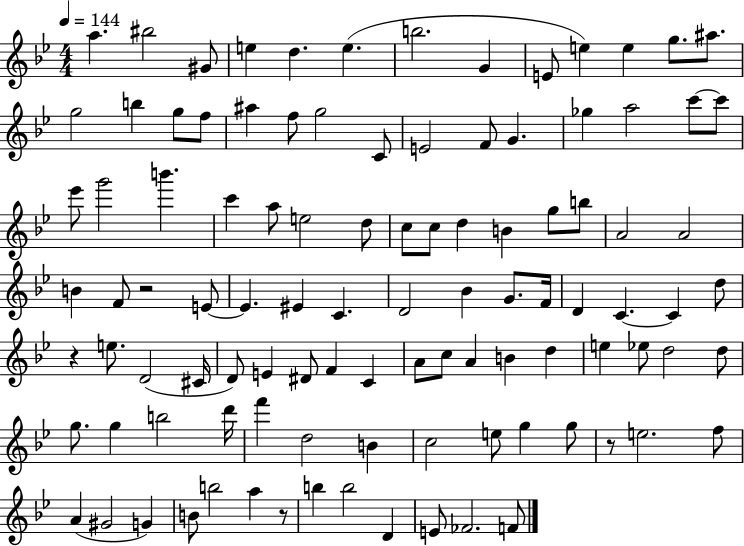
X:1
T:
M:4/4
L:1/8
Q:1/4=144
K:Bb
a3 ^b4 ^G | =e2 d3 (=e3 | =b6 G2 | =E =e2) =e2 g3/2 ^a3/2 |
g4 =b2 g f | ^a2 f g4 C | =E4 F G3 | _g2 a4 c'- c' |
e' g'4 =b'3 | c'2 a =e4 d | c c d2 =B2 g =b | A4 A4 |
=B2 F z4 =E- | =E3 ^E2 C3 | D4 B2 G3/2 F/2 | D2 C3- C2 d |
z2 =e3/2 (D4 ^C/2 | D) =E2 ^D F2 C2 | A c A2 =B2 d2 | =e2 _e d4 d |
g3/2 g2 =b4 d'/2 | f'2 d4 =B2 | c4 =e g2 g | z =e6 f |
(A2 ^G4 =G2) | =B =b4 a2 z | =b2 =b4 D2 | =E _F6 =F |]